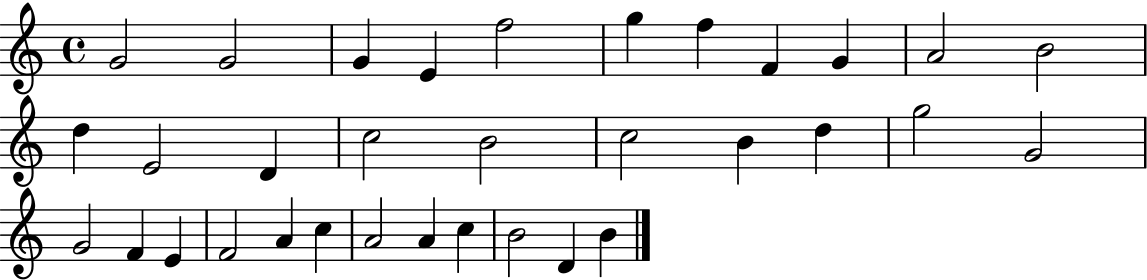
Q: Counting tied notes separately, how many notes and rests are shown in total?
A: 33